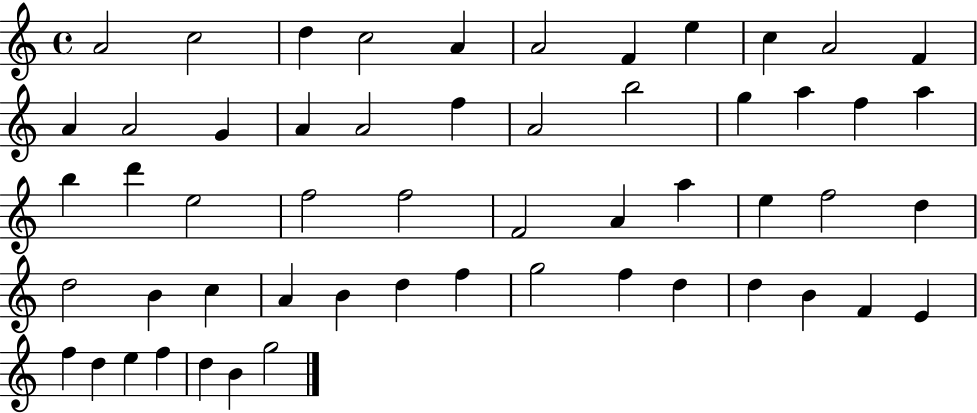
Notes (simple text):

A4/h C5/h D5/q C5/h A4/q A4/h F4/q E5/q C5/q A4/h F4/q A4/q A4/h G4/q A4/q A4/h F5/q A4/h B5/h G5/q A5/q F5/q A5/q B5/q D6/q E5/h F5/h F5/h F4/h A4/q A5/q E5/q F5/h D5/q D5/h B4/q C5/q A4/q B4/q D5/q F5/q G5/h F5/q D5/q D5/q B4/q F4/q E4/q F5/q D5/q E5/q F5/q D5/q B4/q G5/h